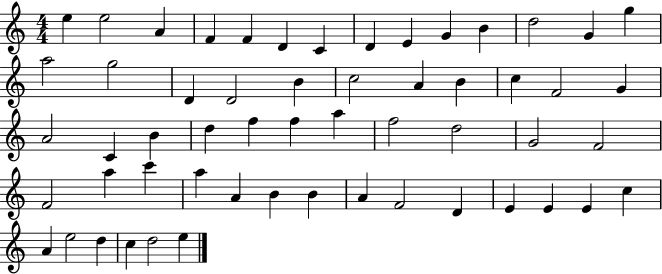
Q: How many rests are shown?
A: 0